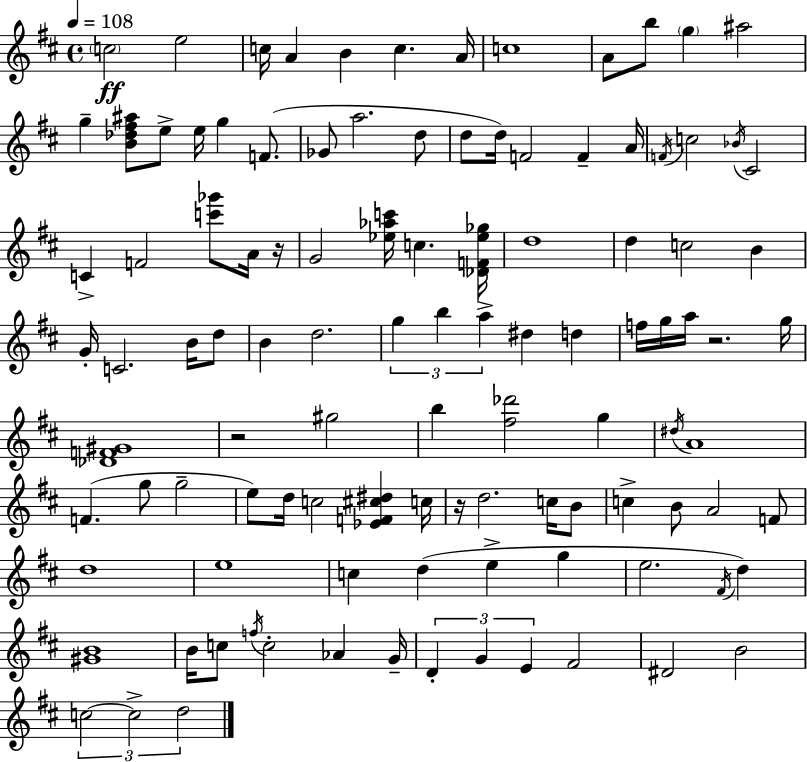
{
  \clef treble
  \time 4/4
  \defaultTimeSignature
  \key d \major
  \tempo 4 = 108
  \parenthesize c''2\ff e''2 | c''16 a'4 b'4 c''4. a'16 | c''1 | a'8 b''8 \parenthesize g''4 ais''2 | \break g''4-- <b' des'' fis'' ais''>8 e''8-> e''16 g''4 f'8.( | ges'8 a''2. d''8 | d''8 d''16) f'2 f'4-- a'16 | \acciaccatura { f'16 } c''2 \acciaccatura { bes'16 } cis'2 | \break c'4-> f'2 <c''' ges'''>8 a'16 r16 | g'2 <ees'' aes'' c'''>16 c''4. <des' f' ees'' ges''>16 | d''1 | d''4 c''2 b'4 | \break g'16-. c'2. b'16 d''8 | b'4 d''2. | \tuplet 3/2 { g''4 b''4 a''4-> } dis''4 d''4 | f''16 g''16 a''16 r2. g''16 | \break <des' f' gis'>1 | r2 gis''2 | b''4 <fis'' des'''>2 g''4 | \acciaccatura { dis''16 } a'1 | \break f'4.( g''8 g''2-- | e''8) d''16 c''2 <ees' f' cis'' dis''>4 c''16 | r16 d''2. c''16 b'8 | c''4-> b'8 a'2 f'8 | \break d''1 | e''1 | c''4 d''4( e''4-> g''4 | e''2. \acciaccatura { fis'16 } d''4) | \break <gis' b'>1 | b'16 c''8 \acciaccatura { f''16 } c''2-. aes'4 g'16-- | \tuplet 3/2 { d'4-. g'4 e'4 } fis'2 | dis'2 b'2 | \break \tuplet 3/2 { c''2~ c''2-> d''2 } | \bar "|."
}